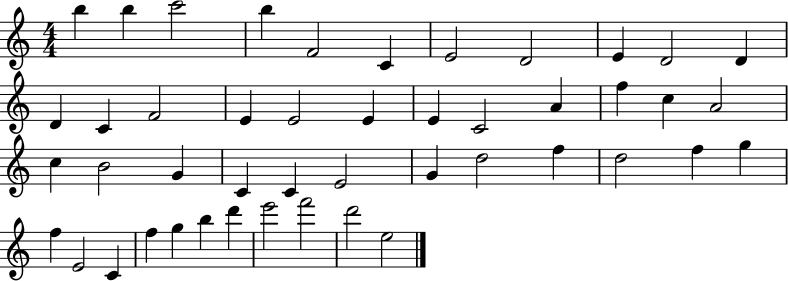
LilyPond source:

{
  \clef treble
  \numericTimeSignature
  \time 4/4
  \key c \major
  b''4 b''4 c'''2 | b''4 f'2 c'4 | e'2 d'2 | e'4 d'2 d'4 | \break d'4 c'4 f'2 | e'4 e'2 e'4 | e'4 c'2 a'4 | f''4 c''4 a'2 | \break c''4 b'2 g'4 | c'4 c'4 e'2 | g'4 d''2 f''4 | d''2 f''4 g''4 | \break f''4 e'2 c'4 | f''4 g''4 b''4 d'''4 | e'''2 f'''2 | d'''2 e''2 | \break \bar "|."
}